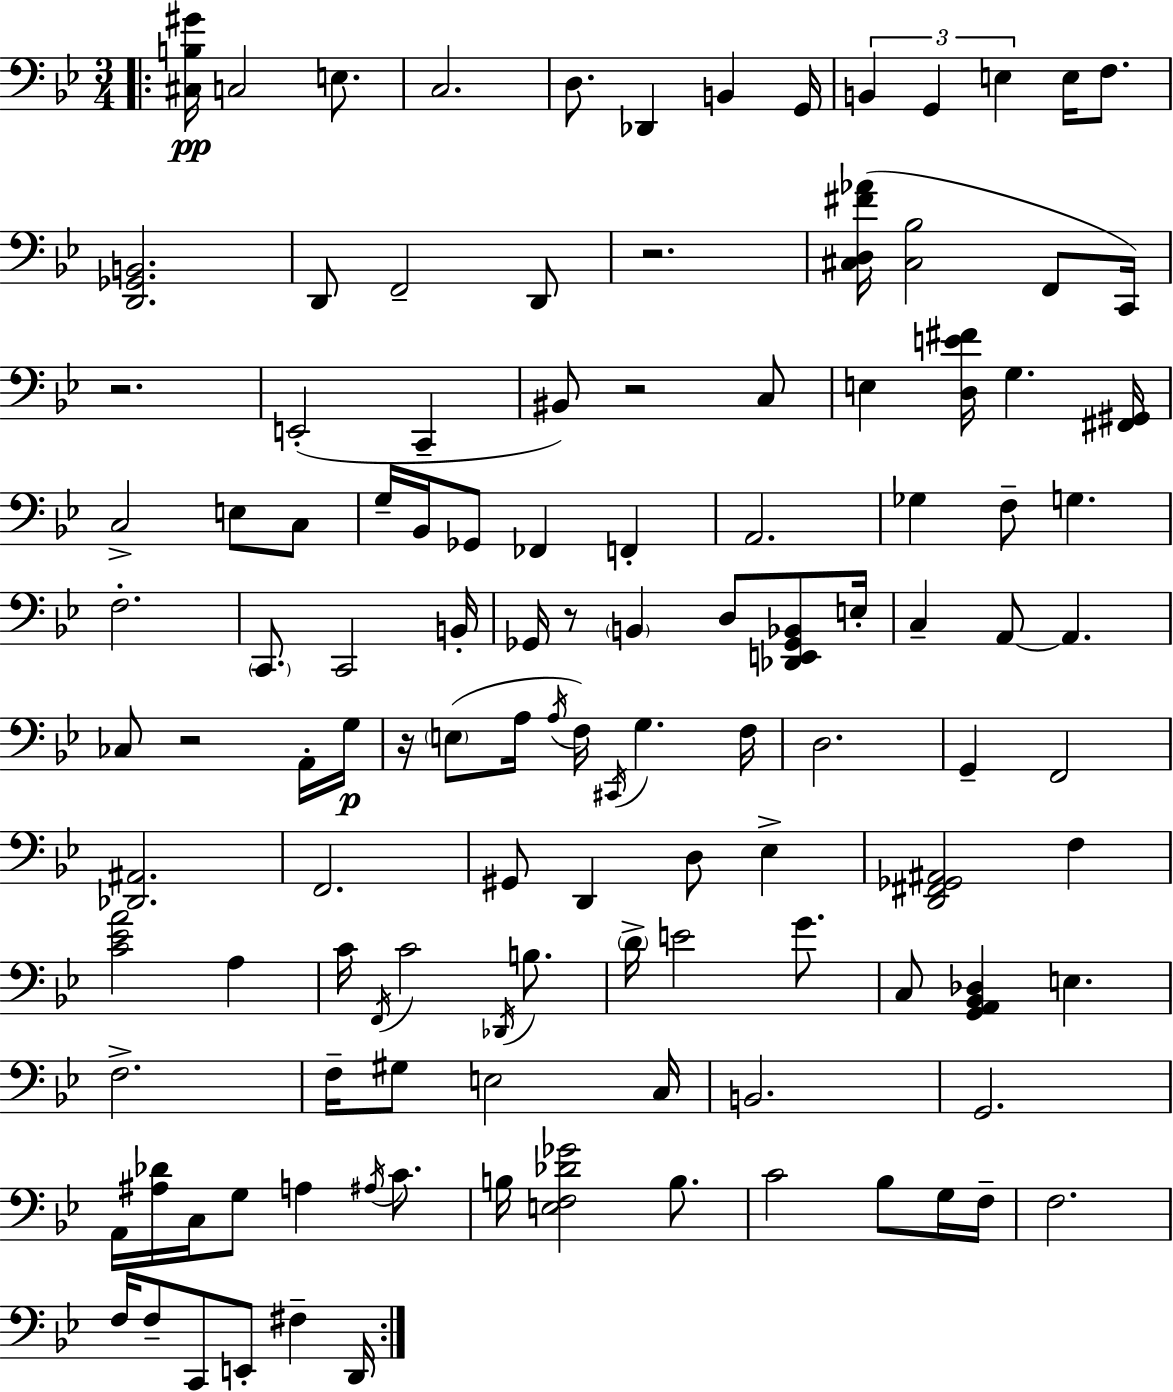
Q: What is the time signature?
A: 3/4